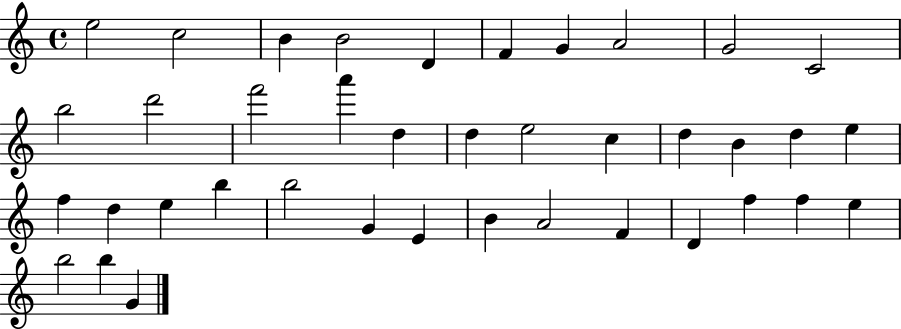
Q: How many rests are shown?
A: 0